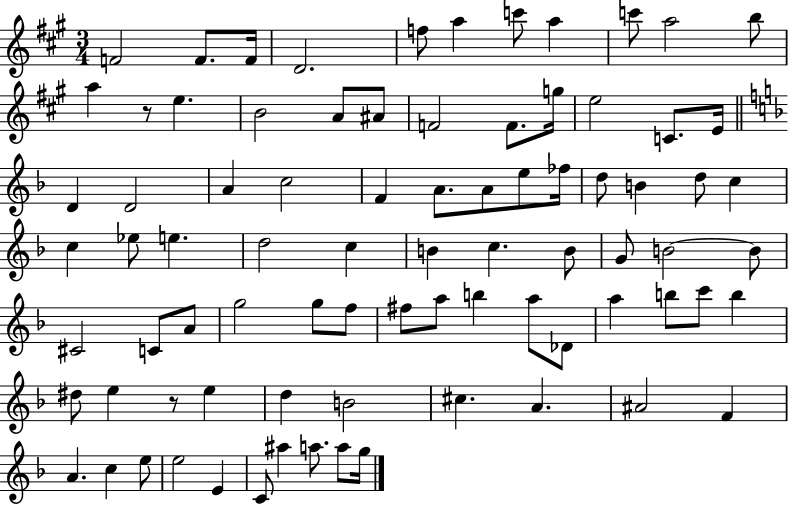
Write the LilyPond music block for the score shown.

{
  \clef treble
  \numericTimeSignature
  \time 3/4
  \key a \major
  f'2 f'8. f'16 | d'2. | f''8 a''4 c'''8 a''4 | c'''8 a''2 b''8 | \break a''4 r8 e''4. | b'2 a'8 ais'8 | f'2 f'8. g''16 | e''2 c'8. e'16 | \break \bar "||" \break \key f \major d'4 d'2 | a'4 c''2 | f'4 a'8. a'8 e''8 fes''16 | d''8 b'4 d''8 c''4 | \break c''4 ees''8 e''4. | d''2 c''4 | b'4 c''4. b'8 | g'8 b'2~ b'8 | \break cis'2 c'8 a'8 | g''2 g''8 f''8 | fis''8 a''8 b''4 a''8 des'8 | a''4 b''8 c'''8 b''4 | \break dis''8 e''4 r8 e''4 | d''4 b'2 | cis''4. a'4. | ais'2 f'4 | \break a'4. c''4 e''8 | e''2 e'4 | c'8 ais''4 a''8. a''8 g''16 | \bar "|."
}